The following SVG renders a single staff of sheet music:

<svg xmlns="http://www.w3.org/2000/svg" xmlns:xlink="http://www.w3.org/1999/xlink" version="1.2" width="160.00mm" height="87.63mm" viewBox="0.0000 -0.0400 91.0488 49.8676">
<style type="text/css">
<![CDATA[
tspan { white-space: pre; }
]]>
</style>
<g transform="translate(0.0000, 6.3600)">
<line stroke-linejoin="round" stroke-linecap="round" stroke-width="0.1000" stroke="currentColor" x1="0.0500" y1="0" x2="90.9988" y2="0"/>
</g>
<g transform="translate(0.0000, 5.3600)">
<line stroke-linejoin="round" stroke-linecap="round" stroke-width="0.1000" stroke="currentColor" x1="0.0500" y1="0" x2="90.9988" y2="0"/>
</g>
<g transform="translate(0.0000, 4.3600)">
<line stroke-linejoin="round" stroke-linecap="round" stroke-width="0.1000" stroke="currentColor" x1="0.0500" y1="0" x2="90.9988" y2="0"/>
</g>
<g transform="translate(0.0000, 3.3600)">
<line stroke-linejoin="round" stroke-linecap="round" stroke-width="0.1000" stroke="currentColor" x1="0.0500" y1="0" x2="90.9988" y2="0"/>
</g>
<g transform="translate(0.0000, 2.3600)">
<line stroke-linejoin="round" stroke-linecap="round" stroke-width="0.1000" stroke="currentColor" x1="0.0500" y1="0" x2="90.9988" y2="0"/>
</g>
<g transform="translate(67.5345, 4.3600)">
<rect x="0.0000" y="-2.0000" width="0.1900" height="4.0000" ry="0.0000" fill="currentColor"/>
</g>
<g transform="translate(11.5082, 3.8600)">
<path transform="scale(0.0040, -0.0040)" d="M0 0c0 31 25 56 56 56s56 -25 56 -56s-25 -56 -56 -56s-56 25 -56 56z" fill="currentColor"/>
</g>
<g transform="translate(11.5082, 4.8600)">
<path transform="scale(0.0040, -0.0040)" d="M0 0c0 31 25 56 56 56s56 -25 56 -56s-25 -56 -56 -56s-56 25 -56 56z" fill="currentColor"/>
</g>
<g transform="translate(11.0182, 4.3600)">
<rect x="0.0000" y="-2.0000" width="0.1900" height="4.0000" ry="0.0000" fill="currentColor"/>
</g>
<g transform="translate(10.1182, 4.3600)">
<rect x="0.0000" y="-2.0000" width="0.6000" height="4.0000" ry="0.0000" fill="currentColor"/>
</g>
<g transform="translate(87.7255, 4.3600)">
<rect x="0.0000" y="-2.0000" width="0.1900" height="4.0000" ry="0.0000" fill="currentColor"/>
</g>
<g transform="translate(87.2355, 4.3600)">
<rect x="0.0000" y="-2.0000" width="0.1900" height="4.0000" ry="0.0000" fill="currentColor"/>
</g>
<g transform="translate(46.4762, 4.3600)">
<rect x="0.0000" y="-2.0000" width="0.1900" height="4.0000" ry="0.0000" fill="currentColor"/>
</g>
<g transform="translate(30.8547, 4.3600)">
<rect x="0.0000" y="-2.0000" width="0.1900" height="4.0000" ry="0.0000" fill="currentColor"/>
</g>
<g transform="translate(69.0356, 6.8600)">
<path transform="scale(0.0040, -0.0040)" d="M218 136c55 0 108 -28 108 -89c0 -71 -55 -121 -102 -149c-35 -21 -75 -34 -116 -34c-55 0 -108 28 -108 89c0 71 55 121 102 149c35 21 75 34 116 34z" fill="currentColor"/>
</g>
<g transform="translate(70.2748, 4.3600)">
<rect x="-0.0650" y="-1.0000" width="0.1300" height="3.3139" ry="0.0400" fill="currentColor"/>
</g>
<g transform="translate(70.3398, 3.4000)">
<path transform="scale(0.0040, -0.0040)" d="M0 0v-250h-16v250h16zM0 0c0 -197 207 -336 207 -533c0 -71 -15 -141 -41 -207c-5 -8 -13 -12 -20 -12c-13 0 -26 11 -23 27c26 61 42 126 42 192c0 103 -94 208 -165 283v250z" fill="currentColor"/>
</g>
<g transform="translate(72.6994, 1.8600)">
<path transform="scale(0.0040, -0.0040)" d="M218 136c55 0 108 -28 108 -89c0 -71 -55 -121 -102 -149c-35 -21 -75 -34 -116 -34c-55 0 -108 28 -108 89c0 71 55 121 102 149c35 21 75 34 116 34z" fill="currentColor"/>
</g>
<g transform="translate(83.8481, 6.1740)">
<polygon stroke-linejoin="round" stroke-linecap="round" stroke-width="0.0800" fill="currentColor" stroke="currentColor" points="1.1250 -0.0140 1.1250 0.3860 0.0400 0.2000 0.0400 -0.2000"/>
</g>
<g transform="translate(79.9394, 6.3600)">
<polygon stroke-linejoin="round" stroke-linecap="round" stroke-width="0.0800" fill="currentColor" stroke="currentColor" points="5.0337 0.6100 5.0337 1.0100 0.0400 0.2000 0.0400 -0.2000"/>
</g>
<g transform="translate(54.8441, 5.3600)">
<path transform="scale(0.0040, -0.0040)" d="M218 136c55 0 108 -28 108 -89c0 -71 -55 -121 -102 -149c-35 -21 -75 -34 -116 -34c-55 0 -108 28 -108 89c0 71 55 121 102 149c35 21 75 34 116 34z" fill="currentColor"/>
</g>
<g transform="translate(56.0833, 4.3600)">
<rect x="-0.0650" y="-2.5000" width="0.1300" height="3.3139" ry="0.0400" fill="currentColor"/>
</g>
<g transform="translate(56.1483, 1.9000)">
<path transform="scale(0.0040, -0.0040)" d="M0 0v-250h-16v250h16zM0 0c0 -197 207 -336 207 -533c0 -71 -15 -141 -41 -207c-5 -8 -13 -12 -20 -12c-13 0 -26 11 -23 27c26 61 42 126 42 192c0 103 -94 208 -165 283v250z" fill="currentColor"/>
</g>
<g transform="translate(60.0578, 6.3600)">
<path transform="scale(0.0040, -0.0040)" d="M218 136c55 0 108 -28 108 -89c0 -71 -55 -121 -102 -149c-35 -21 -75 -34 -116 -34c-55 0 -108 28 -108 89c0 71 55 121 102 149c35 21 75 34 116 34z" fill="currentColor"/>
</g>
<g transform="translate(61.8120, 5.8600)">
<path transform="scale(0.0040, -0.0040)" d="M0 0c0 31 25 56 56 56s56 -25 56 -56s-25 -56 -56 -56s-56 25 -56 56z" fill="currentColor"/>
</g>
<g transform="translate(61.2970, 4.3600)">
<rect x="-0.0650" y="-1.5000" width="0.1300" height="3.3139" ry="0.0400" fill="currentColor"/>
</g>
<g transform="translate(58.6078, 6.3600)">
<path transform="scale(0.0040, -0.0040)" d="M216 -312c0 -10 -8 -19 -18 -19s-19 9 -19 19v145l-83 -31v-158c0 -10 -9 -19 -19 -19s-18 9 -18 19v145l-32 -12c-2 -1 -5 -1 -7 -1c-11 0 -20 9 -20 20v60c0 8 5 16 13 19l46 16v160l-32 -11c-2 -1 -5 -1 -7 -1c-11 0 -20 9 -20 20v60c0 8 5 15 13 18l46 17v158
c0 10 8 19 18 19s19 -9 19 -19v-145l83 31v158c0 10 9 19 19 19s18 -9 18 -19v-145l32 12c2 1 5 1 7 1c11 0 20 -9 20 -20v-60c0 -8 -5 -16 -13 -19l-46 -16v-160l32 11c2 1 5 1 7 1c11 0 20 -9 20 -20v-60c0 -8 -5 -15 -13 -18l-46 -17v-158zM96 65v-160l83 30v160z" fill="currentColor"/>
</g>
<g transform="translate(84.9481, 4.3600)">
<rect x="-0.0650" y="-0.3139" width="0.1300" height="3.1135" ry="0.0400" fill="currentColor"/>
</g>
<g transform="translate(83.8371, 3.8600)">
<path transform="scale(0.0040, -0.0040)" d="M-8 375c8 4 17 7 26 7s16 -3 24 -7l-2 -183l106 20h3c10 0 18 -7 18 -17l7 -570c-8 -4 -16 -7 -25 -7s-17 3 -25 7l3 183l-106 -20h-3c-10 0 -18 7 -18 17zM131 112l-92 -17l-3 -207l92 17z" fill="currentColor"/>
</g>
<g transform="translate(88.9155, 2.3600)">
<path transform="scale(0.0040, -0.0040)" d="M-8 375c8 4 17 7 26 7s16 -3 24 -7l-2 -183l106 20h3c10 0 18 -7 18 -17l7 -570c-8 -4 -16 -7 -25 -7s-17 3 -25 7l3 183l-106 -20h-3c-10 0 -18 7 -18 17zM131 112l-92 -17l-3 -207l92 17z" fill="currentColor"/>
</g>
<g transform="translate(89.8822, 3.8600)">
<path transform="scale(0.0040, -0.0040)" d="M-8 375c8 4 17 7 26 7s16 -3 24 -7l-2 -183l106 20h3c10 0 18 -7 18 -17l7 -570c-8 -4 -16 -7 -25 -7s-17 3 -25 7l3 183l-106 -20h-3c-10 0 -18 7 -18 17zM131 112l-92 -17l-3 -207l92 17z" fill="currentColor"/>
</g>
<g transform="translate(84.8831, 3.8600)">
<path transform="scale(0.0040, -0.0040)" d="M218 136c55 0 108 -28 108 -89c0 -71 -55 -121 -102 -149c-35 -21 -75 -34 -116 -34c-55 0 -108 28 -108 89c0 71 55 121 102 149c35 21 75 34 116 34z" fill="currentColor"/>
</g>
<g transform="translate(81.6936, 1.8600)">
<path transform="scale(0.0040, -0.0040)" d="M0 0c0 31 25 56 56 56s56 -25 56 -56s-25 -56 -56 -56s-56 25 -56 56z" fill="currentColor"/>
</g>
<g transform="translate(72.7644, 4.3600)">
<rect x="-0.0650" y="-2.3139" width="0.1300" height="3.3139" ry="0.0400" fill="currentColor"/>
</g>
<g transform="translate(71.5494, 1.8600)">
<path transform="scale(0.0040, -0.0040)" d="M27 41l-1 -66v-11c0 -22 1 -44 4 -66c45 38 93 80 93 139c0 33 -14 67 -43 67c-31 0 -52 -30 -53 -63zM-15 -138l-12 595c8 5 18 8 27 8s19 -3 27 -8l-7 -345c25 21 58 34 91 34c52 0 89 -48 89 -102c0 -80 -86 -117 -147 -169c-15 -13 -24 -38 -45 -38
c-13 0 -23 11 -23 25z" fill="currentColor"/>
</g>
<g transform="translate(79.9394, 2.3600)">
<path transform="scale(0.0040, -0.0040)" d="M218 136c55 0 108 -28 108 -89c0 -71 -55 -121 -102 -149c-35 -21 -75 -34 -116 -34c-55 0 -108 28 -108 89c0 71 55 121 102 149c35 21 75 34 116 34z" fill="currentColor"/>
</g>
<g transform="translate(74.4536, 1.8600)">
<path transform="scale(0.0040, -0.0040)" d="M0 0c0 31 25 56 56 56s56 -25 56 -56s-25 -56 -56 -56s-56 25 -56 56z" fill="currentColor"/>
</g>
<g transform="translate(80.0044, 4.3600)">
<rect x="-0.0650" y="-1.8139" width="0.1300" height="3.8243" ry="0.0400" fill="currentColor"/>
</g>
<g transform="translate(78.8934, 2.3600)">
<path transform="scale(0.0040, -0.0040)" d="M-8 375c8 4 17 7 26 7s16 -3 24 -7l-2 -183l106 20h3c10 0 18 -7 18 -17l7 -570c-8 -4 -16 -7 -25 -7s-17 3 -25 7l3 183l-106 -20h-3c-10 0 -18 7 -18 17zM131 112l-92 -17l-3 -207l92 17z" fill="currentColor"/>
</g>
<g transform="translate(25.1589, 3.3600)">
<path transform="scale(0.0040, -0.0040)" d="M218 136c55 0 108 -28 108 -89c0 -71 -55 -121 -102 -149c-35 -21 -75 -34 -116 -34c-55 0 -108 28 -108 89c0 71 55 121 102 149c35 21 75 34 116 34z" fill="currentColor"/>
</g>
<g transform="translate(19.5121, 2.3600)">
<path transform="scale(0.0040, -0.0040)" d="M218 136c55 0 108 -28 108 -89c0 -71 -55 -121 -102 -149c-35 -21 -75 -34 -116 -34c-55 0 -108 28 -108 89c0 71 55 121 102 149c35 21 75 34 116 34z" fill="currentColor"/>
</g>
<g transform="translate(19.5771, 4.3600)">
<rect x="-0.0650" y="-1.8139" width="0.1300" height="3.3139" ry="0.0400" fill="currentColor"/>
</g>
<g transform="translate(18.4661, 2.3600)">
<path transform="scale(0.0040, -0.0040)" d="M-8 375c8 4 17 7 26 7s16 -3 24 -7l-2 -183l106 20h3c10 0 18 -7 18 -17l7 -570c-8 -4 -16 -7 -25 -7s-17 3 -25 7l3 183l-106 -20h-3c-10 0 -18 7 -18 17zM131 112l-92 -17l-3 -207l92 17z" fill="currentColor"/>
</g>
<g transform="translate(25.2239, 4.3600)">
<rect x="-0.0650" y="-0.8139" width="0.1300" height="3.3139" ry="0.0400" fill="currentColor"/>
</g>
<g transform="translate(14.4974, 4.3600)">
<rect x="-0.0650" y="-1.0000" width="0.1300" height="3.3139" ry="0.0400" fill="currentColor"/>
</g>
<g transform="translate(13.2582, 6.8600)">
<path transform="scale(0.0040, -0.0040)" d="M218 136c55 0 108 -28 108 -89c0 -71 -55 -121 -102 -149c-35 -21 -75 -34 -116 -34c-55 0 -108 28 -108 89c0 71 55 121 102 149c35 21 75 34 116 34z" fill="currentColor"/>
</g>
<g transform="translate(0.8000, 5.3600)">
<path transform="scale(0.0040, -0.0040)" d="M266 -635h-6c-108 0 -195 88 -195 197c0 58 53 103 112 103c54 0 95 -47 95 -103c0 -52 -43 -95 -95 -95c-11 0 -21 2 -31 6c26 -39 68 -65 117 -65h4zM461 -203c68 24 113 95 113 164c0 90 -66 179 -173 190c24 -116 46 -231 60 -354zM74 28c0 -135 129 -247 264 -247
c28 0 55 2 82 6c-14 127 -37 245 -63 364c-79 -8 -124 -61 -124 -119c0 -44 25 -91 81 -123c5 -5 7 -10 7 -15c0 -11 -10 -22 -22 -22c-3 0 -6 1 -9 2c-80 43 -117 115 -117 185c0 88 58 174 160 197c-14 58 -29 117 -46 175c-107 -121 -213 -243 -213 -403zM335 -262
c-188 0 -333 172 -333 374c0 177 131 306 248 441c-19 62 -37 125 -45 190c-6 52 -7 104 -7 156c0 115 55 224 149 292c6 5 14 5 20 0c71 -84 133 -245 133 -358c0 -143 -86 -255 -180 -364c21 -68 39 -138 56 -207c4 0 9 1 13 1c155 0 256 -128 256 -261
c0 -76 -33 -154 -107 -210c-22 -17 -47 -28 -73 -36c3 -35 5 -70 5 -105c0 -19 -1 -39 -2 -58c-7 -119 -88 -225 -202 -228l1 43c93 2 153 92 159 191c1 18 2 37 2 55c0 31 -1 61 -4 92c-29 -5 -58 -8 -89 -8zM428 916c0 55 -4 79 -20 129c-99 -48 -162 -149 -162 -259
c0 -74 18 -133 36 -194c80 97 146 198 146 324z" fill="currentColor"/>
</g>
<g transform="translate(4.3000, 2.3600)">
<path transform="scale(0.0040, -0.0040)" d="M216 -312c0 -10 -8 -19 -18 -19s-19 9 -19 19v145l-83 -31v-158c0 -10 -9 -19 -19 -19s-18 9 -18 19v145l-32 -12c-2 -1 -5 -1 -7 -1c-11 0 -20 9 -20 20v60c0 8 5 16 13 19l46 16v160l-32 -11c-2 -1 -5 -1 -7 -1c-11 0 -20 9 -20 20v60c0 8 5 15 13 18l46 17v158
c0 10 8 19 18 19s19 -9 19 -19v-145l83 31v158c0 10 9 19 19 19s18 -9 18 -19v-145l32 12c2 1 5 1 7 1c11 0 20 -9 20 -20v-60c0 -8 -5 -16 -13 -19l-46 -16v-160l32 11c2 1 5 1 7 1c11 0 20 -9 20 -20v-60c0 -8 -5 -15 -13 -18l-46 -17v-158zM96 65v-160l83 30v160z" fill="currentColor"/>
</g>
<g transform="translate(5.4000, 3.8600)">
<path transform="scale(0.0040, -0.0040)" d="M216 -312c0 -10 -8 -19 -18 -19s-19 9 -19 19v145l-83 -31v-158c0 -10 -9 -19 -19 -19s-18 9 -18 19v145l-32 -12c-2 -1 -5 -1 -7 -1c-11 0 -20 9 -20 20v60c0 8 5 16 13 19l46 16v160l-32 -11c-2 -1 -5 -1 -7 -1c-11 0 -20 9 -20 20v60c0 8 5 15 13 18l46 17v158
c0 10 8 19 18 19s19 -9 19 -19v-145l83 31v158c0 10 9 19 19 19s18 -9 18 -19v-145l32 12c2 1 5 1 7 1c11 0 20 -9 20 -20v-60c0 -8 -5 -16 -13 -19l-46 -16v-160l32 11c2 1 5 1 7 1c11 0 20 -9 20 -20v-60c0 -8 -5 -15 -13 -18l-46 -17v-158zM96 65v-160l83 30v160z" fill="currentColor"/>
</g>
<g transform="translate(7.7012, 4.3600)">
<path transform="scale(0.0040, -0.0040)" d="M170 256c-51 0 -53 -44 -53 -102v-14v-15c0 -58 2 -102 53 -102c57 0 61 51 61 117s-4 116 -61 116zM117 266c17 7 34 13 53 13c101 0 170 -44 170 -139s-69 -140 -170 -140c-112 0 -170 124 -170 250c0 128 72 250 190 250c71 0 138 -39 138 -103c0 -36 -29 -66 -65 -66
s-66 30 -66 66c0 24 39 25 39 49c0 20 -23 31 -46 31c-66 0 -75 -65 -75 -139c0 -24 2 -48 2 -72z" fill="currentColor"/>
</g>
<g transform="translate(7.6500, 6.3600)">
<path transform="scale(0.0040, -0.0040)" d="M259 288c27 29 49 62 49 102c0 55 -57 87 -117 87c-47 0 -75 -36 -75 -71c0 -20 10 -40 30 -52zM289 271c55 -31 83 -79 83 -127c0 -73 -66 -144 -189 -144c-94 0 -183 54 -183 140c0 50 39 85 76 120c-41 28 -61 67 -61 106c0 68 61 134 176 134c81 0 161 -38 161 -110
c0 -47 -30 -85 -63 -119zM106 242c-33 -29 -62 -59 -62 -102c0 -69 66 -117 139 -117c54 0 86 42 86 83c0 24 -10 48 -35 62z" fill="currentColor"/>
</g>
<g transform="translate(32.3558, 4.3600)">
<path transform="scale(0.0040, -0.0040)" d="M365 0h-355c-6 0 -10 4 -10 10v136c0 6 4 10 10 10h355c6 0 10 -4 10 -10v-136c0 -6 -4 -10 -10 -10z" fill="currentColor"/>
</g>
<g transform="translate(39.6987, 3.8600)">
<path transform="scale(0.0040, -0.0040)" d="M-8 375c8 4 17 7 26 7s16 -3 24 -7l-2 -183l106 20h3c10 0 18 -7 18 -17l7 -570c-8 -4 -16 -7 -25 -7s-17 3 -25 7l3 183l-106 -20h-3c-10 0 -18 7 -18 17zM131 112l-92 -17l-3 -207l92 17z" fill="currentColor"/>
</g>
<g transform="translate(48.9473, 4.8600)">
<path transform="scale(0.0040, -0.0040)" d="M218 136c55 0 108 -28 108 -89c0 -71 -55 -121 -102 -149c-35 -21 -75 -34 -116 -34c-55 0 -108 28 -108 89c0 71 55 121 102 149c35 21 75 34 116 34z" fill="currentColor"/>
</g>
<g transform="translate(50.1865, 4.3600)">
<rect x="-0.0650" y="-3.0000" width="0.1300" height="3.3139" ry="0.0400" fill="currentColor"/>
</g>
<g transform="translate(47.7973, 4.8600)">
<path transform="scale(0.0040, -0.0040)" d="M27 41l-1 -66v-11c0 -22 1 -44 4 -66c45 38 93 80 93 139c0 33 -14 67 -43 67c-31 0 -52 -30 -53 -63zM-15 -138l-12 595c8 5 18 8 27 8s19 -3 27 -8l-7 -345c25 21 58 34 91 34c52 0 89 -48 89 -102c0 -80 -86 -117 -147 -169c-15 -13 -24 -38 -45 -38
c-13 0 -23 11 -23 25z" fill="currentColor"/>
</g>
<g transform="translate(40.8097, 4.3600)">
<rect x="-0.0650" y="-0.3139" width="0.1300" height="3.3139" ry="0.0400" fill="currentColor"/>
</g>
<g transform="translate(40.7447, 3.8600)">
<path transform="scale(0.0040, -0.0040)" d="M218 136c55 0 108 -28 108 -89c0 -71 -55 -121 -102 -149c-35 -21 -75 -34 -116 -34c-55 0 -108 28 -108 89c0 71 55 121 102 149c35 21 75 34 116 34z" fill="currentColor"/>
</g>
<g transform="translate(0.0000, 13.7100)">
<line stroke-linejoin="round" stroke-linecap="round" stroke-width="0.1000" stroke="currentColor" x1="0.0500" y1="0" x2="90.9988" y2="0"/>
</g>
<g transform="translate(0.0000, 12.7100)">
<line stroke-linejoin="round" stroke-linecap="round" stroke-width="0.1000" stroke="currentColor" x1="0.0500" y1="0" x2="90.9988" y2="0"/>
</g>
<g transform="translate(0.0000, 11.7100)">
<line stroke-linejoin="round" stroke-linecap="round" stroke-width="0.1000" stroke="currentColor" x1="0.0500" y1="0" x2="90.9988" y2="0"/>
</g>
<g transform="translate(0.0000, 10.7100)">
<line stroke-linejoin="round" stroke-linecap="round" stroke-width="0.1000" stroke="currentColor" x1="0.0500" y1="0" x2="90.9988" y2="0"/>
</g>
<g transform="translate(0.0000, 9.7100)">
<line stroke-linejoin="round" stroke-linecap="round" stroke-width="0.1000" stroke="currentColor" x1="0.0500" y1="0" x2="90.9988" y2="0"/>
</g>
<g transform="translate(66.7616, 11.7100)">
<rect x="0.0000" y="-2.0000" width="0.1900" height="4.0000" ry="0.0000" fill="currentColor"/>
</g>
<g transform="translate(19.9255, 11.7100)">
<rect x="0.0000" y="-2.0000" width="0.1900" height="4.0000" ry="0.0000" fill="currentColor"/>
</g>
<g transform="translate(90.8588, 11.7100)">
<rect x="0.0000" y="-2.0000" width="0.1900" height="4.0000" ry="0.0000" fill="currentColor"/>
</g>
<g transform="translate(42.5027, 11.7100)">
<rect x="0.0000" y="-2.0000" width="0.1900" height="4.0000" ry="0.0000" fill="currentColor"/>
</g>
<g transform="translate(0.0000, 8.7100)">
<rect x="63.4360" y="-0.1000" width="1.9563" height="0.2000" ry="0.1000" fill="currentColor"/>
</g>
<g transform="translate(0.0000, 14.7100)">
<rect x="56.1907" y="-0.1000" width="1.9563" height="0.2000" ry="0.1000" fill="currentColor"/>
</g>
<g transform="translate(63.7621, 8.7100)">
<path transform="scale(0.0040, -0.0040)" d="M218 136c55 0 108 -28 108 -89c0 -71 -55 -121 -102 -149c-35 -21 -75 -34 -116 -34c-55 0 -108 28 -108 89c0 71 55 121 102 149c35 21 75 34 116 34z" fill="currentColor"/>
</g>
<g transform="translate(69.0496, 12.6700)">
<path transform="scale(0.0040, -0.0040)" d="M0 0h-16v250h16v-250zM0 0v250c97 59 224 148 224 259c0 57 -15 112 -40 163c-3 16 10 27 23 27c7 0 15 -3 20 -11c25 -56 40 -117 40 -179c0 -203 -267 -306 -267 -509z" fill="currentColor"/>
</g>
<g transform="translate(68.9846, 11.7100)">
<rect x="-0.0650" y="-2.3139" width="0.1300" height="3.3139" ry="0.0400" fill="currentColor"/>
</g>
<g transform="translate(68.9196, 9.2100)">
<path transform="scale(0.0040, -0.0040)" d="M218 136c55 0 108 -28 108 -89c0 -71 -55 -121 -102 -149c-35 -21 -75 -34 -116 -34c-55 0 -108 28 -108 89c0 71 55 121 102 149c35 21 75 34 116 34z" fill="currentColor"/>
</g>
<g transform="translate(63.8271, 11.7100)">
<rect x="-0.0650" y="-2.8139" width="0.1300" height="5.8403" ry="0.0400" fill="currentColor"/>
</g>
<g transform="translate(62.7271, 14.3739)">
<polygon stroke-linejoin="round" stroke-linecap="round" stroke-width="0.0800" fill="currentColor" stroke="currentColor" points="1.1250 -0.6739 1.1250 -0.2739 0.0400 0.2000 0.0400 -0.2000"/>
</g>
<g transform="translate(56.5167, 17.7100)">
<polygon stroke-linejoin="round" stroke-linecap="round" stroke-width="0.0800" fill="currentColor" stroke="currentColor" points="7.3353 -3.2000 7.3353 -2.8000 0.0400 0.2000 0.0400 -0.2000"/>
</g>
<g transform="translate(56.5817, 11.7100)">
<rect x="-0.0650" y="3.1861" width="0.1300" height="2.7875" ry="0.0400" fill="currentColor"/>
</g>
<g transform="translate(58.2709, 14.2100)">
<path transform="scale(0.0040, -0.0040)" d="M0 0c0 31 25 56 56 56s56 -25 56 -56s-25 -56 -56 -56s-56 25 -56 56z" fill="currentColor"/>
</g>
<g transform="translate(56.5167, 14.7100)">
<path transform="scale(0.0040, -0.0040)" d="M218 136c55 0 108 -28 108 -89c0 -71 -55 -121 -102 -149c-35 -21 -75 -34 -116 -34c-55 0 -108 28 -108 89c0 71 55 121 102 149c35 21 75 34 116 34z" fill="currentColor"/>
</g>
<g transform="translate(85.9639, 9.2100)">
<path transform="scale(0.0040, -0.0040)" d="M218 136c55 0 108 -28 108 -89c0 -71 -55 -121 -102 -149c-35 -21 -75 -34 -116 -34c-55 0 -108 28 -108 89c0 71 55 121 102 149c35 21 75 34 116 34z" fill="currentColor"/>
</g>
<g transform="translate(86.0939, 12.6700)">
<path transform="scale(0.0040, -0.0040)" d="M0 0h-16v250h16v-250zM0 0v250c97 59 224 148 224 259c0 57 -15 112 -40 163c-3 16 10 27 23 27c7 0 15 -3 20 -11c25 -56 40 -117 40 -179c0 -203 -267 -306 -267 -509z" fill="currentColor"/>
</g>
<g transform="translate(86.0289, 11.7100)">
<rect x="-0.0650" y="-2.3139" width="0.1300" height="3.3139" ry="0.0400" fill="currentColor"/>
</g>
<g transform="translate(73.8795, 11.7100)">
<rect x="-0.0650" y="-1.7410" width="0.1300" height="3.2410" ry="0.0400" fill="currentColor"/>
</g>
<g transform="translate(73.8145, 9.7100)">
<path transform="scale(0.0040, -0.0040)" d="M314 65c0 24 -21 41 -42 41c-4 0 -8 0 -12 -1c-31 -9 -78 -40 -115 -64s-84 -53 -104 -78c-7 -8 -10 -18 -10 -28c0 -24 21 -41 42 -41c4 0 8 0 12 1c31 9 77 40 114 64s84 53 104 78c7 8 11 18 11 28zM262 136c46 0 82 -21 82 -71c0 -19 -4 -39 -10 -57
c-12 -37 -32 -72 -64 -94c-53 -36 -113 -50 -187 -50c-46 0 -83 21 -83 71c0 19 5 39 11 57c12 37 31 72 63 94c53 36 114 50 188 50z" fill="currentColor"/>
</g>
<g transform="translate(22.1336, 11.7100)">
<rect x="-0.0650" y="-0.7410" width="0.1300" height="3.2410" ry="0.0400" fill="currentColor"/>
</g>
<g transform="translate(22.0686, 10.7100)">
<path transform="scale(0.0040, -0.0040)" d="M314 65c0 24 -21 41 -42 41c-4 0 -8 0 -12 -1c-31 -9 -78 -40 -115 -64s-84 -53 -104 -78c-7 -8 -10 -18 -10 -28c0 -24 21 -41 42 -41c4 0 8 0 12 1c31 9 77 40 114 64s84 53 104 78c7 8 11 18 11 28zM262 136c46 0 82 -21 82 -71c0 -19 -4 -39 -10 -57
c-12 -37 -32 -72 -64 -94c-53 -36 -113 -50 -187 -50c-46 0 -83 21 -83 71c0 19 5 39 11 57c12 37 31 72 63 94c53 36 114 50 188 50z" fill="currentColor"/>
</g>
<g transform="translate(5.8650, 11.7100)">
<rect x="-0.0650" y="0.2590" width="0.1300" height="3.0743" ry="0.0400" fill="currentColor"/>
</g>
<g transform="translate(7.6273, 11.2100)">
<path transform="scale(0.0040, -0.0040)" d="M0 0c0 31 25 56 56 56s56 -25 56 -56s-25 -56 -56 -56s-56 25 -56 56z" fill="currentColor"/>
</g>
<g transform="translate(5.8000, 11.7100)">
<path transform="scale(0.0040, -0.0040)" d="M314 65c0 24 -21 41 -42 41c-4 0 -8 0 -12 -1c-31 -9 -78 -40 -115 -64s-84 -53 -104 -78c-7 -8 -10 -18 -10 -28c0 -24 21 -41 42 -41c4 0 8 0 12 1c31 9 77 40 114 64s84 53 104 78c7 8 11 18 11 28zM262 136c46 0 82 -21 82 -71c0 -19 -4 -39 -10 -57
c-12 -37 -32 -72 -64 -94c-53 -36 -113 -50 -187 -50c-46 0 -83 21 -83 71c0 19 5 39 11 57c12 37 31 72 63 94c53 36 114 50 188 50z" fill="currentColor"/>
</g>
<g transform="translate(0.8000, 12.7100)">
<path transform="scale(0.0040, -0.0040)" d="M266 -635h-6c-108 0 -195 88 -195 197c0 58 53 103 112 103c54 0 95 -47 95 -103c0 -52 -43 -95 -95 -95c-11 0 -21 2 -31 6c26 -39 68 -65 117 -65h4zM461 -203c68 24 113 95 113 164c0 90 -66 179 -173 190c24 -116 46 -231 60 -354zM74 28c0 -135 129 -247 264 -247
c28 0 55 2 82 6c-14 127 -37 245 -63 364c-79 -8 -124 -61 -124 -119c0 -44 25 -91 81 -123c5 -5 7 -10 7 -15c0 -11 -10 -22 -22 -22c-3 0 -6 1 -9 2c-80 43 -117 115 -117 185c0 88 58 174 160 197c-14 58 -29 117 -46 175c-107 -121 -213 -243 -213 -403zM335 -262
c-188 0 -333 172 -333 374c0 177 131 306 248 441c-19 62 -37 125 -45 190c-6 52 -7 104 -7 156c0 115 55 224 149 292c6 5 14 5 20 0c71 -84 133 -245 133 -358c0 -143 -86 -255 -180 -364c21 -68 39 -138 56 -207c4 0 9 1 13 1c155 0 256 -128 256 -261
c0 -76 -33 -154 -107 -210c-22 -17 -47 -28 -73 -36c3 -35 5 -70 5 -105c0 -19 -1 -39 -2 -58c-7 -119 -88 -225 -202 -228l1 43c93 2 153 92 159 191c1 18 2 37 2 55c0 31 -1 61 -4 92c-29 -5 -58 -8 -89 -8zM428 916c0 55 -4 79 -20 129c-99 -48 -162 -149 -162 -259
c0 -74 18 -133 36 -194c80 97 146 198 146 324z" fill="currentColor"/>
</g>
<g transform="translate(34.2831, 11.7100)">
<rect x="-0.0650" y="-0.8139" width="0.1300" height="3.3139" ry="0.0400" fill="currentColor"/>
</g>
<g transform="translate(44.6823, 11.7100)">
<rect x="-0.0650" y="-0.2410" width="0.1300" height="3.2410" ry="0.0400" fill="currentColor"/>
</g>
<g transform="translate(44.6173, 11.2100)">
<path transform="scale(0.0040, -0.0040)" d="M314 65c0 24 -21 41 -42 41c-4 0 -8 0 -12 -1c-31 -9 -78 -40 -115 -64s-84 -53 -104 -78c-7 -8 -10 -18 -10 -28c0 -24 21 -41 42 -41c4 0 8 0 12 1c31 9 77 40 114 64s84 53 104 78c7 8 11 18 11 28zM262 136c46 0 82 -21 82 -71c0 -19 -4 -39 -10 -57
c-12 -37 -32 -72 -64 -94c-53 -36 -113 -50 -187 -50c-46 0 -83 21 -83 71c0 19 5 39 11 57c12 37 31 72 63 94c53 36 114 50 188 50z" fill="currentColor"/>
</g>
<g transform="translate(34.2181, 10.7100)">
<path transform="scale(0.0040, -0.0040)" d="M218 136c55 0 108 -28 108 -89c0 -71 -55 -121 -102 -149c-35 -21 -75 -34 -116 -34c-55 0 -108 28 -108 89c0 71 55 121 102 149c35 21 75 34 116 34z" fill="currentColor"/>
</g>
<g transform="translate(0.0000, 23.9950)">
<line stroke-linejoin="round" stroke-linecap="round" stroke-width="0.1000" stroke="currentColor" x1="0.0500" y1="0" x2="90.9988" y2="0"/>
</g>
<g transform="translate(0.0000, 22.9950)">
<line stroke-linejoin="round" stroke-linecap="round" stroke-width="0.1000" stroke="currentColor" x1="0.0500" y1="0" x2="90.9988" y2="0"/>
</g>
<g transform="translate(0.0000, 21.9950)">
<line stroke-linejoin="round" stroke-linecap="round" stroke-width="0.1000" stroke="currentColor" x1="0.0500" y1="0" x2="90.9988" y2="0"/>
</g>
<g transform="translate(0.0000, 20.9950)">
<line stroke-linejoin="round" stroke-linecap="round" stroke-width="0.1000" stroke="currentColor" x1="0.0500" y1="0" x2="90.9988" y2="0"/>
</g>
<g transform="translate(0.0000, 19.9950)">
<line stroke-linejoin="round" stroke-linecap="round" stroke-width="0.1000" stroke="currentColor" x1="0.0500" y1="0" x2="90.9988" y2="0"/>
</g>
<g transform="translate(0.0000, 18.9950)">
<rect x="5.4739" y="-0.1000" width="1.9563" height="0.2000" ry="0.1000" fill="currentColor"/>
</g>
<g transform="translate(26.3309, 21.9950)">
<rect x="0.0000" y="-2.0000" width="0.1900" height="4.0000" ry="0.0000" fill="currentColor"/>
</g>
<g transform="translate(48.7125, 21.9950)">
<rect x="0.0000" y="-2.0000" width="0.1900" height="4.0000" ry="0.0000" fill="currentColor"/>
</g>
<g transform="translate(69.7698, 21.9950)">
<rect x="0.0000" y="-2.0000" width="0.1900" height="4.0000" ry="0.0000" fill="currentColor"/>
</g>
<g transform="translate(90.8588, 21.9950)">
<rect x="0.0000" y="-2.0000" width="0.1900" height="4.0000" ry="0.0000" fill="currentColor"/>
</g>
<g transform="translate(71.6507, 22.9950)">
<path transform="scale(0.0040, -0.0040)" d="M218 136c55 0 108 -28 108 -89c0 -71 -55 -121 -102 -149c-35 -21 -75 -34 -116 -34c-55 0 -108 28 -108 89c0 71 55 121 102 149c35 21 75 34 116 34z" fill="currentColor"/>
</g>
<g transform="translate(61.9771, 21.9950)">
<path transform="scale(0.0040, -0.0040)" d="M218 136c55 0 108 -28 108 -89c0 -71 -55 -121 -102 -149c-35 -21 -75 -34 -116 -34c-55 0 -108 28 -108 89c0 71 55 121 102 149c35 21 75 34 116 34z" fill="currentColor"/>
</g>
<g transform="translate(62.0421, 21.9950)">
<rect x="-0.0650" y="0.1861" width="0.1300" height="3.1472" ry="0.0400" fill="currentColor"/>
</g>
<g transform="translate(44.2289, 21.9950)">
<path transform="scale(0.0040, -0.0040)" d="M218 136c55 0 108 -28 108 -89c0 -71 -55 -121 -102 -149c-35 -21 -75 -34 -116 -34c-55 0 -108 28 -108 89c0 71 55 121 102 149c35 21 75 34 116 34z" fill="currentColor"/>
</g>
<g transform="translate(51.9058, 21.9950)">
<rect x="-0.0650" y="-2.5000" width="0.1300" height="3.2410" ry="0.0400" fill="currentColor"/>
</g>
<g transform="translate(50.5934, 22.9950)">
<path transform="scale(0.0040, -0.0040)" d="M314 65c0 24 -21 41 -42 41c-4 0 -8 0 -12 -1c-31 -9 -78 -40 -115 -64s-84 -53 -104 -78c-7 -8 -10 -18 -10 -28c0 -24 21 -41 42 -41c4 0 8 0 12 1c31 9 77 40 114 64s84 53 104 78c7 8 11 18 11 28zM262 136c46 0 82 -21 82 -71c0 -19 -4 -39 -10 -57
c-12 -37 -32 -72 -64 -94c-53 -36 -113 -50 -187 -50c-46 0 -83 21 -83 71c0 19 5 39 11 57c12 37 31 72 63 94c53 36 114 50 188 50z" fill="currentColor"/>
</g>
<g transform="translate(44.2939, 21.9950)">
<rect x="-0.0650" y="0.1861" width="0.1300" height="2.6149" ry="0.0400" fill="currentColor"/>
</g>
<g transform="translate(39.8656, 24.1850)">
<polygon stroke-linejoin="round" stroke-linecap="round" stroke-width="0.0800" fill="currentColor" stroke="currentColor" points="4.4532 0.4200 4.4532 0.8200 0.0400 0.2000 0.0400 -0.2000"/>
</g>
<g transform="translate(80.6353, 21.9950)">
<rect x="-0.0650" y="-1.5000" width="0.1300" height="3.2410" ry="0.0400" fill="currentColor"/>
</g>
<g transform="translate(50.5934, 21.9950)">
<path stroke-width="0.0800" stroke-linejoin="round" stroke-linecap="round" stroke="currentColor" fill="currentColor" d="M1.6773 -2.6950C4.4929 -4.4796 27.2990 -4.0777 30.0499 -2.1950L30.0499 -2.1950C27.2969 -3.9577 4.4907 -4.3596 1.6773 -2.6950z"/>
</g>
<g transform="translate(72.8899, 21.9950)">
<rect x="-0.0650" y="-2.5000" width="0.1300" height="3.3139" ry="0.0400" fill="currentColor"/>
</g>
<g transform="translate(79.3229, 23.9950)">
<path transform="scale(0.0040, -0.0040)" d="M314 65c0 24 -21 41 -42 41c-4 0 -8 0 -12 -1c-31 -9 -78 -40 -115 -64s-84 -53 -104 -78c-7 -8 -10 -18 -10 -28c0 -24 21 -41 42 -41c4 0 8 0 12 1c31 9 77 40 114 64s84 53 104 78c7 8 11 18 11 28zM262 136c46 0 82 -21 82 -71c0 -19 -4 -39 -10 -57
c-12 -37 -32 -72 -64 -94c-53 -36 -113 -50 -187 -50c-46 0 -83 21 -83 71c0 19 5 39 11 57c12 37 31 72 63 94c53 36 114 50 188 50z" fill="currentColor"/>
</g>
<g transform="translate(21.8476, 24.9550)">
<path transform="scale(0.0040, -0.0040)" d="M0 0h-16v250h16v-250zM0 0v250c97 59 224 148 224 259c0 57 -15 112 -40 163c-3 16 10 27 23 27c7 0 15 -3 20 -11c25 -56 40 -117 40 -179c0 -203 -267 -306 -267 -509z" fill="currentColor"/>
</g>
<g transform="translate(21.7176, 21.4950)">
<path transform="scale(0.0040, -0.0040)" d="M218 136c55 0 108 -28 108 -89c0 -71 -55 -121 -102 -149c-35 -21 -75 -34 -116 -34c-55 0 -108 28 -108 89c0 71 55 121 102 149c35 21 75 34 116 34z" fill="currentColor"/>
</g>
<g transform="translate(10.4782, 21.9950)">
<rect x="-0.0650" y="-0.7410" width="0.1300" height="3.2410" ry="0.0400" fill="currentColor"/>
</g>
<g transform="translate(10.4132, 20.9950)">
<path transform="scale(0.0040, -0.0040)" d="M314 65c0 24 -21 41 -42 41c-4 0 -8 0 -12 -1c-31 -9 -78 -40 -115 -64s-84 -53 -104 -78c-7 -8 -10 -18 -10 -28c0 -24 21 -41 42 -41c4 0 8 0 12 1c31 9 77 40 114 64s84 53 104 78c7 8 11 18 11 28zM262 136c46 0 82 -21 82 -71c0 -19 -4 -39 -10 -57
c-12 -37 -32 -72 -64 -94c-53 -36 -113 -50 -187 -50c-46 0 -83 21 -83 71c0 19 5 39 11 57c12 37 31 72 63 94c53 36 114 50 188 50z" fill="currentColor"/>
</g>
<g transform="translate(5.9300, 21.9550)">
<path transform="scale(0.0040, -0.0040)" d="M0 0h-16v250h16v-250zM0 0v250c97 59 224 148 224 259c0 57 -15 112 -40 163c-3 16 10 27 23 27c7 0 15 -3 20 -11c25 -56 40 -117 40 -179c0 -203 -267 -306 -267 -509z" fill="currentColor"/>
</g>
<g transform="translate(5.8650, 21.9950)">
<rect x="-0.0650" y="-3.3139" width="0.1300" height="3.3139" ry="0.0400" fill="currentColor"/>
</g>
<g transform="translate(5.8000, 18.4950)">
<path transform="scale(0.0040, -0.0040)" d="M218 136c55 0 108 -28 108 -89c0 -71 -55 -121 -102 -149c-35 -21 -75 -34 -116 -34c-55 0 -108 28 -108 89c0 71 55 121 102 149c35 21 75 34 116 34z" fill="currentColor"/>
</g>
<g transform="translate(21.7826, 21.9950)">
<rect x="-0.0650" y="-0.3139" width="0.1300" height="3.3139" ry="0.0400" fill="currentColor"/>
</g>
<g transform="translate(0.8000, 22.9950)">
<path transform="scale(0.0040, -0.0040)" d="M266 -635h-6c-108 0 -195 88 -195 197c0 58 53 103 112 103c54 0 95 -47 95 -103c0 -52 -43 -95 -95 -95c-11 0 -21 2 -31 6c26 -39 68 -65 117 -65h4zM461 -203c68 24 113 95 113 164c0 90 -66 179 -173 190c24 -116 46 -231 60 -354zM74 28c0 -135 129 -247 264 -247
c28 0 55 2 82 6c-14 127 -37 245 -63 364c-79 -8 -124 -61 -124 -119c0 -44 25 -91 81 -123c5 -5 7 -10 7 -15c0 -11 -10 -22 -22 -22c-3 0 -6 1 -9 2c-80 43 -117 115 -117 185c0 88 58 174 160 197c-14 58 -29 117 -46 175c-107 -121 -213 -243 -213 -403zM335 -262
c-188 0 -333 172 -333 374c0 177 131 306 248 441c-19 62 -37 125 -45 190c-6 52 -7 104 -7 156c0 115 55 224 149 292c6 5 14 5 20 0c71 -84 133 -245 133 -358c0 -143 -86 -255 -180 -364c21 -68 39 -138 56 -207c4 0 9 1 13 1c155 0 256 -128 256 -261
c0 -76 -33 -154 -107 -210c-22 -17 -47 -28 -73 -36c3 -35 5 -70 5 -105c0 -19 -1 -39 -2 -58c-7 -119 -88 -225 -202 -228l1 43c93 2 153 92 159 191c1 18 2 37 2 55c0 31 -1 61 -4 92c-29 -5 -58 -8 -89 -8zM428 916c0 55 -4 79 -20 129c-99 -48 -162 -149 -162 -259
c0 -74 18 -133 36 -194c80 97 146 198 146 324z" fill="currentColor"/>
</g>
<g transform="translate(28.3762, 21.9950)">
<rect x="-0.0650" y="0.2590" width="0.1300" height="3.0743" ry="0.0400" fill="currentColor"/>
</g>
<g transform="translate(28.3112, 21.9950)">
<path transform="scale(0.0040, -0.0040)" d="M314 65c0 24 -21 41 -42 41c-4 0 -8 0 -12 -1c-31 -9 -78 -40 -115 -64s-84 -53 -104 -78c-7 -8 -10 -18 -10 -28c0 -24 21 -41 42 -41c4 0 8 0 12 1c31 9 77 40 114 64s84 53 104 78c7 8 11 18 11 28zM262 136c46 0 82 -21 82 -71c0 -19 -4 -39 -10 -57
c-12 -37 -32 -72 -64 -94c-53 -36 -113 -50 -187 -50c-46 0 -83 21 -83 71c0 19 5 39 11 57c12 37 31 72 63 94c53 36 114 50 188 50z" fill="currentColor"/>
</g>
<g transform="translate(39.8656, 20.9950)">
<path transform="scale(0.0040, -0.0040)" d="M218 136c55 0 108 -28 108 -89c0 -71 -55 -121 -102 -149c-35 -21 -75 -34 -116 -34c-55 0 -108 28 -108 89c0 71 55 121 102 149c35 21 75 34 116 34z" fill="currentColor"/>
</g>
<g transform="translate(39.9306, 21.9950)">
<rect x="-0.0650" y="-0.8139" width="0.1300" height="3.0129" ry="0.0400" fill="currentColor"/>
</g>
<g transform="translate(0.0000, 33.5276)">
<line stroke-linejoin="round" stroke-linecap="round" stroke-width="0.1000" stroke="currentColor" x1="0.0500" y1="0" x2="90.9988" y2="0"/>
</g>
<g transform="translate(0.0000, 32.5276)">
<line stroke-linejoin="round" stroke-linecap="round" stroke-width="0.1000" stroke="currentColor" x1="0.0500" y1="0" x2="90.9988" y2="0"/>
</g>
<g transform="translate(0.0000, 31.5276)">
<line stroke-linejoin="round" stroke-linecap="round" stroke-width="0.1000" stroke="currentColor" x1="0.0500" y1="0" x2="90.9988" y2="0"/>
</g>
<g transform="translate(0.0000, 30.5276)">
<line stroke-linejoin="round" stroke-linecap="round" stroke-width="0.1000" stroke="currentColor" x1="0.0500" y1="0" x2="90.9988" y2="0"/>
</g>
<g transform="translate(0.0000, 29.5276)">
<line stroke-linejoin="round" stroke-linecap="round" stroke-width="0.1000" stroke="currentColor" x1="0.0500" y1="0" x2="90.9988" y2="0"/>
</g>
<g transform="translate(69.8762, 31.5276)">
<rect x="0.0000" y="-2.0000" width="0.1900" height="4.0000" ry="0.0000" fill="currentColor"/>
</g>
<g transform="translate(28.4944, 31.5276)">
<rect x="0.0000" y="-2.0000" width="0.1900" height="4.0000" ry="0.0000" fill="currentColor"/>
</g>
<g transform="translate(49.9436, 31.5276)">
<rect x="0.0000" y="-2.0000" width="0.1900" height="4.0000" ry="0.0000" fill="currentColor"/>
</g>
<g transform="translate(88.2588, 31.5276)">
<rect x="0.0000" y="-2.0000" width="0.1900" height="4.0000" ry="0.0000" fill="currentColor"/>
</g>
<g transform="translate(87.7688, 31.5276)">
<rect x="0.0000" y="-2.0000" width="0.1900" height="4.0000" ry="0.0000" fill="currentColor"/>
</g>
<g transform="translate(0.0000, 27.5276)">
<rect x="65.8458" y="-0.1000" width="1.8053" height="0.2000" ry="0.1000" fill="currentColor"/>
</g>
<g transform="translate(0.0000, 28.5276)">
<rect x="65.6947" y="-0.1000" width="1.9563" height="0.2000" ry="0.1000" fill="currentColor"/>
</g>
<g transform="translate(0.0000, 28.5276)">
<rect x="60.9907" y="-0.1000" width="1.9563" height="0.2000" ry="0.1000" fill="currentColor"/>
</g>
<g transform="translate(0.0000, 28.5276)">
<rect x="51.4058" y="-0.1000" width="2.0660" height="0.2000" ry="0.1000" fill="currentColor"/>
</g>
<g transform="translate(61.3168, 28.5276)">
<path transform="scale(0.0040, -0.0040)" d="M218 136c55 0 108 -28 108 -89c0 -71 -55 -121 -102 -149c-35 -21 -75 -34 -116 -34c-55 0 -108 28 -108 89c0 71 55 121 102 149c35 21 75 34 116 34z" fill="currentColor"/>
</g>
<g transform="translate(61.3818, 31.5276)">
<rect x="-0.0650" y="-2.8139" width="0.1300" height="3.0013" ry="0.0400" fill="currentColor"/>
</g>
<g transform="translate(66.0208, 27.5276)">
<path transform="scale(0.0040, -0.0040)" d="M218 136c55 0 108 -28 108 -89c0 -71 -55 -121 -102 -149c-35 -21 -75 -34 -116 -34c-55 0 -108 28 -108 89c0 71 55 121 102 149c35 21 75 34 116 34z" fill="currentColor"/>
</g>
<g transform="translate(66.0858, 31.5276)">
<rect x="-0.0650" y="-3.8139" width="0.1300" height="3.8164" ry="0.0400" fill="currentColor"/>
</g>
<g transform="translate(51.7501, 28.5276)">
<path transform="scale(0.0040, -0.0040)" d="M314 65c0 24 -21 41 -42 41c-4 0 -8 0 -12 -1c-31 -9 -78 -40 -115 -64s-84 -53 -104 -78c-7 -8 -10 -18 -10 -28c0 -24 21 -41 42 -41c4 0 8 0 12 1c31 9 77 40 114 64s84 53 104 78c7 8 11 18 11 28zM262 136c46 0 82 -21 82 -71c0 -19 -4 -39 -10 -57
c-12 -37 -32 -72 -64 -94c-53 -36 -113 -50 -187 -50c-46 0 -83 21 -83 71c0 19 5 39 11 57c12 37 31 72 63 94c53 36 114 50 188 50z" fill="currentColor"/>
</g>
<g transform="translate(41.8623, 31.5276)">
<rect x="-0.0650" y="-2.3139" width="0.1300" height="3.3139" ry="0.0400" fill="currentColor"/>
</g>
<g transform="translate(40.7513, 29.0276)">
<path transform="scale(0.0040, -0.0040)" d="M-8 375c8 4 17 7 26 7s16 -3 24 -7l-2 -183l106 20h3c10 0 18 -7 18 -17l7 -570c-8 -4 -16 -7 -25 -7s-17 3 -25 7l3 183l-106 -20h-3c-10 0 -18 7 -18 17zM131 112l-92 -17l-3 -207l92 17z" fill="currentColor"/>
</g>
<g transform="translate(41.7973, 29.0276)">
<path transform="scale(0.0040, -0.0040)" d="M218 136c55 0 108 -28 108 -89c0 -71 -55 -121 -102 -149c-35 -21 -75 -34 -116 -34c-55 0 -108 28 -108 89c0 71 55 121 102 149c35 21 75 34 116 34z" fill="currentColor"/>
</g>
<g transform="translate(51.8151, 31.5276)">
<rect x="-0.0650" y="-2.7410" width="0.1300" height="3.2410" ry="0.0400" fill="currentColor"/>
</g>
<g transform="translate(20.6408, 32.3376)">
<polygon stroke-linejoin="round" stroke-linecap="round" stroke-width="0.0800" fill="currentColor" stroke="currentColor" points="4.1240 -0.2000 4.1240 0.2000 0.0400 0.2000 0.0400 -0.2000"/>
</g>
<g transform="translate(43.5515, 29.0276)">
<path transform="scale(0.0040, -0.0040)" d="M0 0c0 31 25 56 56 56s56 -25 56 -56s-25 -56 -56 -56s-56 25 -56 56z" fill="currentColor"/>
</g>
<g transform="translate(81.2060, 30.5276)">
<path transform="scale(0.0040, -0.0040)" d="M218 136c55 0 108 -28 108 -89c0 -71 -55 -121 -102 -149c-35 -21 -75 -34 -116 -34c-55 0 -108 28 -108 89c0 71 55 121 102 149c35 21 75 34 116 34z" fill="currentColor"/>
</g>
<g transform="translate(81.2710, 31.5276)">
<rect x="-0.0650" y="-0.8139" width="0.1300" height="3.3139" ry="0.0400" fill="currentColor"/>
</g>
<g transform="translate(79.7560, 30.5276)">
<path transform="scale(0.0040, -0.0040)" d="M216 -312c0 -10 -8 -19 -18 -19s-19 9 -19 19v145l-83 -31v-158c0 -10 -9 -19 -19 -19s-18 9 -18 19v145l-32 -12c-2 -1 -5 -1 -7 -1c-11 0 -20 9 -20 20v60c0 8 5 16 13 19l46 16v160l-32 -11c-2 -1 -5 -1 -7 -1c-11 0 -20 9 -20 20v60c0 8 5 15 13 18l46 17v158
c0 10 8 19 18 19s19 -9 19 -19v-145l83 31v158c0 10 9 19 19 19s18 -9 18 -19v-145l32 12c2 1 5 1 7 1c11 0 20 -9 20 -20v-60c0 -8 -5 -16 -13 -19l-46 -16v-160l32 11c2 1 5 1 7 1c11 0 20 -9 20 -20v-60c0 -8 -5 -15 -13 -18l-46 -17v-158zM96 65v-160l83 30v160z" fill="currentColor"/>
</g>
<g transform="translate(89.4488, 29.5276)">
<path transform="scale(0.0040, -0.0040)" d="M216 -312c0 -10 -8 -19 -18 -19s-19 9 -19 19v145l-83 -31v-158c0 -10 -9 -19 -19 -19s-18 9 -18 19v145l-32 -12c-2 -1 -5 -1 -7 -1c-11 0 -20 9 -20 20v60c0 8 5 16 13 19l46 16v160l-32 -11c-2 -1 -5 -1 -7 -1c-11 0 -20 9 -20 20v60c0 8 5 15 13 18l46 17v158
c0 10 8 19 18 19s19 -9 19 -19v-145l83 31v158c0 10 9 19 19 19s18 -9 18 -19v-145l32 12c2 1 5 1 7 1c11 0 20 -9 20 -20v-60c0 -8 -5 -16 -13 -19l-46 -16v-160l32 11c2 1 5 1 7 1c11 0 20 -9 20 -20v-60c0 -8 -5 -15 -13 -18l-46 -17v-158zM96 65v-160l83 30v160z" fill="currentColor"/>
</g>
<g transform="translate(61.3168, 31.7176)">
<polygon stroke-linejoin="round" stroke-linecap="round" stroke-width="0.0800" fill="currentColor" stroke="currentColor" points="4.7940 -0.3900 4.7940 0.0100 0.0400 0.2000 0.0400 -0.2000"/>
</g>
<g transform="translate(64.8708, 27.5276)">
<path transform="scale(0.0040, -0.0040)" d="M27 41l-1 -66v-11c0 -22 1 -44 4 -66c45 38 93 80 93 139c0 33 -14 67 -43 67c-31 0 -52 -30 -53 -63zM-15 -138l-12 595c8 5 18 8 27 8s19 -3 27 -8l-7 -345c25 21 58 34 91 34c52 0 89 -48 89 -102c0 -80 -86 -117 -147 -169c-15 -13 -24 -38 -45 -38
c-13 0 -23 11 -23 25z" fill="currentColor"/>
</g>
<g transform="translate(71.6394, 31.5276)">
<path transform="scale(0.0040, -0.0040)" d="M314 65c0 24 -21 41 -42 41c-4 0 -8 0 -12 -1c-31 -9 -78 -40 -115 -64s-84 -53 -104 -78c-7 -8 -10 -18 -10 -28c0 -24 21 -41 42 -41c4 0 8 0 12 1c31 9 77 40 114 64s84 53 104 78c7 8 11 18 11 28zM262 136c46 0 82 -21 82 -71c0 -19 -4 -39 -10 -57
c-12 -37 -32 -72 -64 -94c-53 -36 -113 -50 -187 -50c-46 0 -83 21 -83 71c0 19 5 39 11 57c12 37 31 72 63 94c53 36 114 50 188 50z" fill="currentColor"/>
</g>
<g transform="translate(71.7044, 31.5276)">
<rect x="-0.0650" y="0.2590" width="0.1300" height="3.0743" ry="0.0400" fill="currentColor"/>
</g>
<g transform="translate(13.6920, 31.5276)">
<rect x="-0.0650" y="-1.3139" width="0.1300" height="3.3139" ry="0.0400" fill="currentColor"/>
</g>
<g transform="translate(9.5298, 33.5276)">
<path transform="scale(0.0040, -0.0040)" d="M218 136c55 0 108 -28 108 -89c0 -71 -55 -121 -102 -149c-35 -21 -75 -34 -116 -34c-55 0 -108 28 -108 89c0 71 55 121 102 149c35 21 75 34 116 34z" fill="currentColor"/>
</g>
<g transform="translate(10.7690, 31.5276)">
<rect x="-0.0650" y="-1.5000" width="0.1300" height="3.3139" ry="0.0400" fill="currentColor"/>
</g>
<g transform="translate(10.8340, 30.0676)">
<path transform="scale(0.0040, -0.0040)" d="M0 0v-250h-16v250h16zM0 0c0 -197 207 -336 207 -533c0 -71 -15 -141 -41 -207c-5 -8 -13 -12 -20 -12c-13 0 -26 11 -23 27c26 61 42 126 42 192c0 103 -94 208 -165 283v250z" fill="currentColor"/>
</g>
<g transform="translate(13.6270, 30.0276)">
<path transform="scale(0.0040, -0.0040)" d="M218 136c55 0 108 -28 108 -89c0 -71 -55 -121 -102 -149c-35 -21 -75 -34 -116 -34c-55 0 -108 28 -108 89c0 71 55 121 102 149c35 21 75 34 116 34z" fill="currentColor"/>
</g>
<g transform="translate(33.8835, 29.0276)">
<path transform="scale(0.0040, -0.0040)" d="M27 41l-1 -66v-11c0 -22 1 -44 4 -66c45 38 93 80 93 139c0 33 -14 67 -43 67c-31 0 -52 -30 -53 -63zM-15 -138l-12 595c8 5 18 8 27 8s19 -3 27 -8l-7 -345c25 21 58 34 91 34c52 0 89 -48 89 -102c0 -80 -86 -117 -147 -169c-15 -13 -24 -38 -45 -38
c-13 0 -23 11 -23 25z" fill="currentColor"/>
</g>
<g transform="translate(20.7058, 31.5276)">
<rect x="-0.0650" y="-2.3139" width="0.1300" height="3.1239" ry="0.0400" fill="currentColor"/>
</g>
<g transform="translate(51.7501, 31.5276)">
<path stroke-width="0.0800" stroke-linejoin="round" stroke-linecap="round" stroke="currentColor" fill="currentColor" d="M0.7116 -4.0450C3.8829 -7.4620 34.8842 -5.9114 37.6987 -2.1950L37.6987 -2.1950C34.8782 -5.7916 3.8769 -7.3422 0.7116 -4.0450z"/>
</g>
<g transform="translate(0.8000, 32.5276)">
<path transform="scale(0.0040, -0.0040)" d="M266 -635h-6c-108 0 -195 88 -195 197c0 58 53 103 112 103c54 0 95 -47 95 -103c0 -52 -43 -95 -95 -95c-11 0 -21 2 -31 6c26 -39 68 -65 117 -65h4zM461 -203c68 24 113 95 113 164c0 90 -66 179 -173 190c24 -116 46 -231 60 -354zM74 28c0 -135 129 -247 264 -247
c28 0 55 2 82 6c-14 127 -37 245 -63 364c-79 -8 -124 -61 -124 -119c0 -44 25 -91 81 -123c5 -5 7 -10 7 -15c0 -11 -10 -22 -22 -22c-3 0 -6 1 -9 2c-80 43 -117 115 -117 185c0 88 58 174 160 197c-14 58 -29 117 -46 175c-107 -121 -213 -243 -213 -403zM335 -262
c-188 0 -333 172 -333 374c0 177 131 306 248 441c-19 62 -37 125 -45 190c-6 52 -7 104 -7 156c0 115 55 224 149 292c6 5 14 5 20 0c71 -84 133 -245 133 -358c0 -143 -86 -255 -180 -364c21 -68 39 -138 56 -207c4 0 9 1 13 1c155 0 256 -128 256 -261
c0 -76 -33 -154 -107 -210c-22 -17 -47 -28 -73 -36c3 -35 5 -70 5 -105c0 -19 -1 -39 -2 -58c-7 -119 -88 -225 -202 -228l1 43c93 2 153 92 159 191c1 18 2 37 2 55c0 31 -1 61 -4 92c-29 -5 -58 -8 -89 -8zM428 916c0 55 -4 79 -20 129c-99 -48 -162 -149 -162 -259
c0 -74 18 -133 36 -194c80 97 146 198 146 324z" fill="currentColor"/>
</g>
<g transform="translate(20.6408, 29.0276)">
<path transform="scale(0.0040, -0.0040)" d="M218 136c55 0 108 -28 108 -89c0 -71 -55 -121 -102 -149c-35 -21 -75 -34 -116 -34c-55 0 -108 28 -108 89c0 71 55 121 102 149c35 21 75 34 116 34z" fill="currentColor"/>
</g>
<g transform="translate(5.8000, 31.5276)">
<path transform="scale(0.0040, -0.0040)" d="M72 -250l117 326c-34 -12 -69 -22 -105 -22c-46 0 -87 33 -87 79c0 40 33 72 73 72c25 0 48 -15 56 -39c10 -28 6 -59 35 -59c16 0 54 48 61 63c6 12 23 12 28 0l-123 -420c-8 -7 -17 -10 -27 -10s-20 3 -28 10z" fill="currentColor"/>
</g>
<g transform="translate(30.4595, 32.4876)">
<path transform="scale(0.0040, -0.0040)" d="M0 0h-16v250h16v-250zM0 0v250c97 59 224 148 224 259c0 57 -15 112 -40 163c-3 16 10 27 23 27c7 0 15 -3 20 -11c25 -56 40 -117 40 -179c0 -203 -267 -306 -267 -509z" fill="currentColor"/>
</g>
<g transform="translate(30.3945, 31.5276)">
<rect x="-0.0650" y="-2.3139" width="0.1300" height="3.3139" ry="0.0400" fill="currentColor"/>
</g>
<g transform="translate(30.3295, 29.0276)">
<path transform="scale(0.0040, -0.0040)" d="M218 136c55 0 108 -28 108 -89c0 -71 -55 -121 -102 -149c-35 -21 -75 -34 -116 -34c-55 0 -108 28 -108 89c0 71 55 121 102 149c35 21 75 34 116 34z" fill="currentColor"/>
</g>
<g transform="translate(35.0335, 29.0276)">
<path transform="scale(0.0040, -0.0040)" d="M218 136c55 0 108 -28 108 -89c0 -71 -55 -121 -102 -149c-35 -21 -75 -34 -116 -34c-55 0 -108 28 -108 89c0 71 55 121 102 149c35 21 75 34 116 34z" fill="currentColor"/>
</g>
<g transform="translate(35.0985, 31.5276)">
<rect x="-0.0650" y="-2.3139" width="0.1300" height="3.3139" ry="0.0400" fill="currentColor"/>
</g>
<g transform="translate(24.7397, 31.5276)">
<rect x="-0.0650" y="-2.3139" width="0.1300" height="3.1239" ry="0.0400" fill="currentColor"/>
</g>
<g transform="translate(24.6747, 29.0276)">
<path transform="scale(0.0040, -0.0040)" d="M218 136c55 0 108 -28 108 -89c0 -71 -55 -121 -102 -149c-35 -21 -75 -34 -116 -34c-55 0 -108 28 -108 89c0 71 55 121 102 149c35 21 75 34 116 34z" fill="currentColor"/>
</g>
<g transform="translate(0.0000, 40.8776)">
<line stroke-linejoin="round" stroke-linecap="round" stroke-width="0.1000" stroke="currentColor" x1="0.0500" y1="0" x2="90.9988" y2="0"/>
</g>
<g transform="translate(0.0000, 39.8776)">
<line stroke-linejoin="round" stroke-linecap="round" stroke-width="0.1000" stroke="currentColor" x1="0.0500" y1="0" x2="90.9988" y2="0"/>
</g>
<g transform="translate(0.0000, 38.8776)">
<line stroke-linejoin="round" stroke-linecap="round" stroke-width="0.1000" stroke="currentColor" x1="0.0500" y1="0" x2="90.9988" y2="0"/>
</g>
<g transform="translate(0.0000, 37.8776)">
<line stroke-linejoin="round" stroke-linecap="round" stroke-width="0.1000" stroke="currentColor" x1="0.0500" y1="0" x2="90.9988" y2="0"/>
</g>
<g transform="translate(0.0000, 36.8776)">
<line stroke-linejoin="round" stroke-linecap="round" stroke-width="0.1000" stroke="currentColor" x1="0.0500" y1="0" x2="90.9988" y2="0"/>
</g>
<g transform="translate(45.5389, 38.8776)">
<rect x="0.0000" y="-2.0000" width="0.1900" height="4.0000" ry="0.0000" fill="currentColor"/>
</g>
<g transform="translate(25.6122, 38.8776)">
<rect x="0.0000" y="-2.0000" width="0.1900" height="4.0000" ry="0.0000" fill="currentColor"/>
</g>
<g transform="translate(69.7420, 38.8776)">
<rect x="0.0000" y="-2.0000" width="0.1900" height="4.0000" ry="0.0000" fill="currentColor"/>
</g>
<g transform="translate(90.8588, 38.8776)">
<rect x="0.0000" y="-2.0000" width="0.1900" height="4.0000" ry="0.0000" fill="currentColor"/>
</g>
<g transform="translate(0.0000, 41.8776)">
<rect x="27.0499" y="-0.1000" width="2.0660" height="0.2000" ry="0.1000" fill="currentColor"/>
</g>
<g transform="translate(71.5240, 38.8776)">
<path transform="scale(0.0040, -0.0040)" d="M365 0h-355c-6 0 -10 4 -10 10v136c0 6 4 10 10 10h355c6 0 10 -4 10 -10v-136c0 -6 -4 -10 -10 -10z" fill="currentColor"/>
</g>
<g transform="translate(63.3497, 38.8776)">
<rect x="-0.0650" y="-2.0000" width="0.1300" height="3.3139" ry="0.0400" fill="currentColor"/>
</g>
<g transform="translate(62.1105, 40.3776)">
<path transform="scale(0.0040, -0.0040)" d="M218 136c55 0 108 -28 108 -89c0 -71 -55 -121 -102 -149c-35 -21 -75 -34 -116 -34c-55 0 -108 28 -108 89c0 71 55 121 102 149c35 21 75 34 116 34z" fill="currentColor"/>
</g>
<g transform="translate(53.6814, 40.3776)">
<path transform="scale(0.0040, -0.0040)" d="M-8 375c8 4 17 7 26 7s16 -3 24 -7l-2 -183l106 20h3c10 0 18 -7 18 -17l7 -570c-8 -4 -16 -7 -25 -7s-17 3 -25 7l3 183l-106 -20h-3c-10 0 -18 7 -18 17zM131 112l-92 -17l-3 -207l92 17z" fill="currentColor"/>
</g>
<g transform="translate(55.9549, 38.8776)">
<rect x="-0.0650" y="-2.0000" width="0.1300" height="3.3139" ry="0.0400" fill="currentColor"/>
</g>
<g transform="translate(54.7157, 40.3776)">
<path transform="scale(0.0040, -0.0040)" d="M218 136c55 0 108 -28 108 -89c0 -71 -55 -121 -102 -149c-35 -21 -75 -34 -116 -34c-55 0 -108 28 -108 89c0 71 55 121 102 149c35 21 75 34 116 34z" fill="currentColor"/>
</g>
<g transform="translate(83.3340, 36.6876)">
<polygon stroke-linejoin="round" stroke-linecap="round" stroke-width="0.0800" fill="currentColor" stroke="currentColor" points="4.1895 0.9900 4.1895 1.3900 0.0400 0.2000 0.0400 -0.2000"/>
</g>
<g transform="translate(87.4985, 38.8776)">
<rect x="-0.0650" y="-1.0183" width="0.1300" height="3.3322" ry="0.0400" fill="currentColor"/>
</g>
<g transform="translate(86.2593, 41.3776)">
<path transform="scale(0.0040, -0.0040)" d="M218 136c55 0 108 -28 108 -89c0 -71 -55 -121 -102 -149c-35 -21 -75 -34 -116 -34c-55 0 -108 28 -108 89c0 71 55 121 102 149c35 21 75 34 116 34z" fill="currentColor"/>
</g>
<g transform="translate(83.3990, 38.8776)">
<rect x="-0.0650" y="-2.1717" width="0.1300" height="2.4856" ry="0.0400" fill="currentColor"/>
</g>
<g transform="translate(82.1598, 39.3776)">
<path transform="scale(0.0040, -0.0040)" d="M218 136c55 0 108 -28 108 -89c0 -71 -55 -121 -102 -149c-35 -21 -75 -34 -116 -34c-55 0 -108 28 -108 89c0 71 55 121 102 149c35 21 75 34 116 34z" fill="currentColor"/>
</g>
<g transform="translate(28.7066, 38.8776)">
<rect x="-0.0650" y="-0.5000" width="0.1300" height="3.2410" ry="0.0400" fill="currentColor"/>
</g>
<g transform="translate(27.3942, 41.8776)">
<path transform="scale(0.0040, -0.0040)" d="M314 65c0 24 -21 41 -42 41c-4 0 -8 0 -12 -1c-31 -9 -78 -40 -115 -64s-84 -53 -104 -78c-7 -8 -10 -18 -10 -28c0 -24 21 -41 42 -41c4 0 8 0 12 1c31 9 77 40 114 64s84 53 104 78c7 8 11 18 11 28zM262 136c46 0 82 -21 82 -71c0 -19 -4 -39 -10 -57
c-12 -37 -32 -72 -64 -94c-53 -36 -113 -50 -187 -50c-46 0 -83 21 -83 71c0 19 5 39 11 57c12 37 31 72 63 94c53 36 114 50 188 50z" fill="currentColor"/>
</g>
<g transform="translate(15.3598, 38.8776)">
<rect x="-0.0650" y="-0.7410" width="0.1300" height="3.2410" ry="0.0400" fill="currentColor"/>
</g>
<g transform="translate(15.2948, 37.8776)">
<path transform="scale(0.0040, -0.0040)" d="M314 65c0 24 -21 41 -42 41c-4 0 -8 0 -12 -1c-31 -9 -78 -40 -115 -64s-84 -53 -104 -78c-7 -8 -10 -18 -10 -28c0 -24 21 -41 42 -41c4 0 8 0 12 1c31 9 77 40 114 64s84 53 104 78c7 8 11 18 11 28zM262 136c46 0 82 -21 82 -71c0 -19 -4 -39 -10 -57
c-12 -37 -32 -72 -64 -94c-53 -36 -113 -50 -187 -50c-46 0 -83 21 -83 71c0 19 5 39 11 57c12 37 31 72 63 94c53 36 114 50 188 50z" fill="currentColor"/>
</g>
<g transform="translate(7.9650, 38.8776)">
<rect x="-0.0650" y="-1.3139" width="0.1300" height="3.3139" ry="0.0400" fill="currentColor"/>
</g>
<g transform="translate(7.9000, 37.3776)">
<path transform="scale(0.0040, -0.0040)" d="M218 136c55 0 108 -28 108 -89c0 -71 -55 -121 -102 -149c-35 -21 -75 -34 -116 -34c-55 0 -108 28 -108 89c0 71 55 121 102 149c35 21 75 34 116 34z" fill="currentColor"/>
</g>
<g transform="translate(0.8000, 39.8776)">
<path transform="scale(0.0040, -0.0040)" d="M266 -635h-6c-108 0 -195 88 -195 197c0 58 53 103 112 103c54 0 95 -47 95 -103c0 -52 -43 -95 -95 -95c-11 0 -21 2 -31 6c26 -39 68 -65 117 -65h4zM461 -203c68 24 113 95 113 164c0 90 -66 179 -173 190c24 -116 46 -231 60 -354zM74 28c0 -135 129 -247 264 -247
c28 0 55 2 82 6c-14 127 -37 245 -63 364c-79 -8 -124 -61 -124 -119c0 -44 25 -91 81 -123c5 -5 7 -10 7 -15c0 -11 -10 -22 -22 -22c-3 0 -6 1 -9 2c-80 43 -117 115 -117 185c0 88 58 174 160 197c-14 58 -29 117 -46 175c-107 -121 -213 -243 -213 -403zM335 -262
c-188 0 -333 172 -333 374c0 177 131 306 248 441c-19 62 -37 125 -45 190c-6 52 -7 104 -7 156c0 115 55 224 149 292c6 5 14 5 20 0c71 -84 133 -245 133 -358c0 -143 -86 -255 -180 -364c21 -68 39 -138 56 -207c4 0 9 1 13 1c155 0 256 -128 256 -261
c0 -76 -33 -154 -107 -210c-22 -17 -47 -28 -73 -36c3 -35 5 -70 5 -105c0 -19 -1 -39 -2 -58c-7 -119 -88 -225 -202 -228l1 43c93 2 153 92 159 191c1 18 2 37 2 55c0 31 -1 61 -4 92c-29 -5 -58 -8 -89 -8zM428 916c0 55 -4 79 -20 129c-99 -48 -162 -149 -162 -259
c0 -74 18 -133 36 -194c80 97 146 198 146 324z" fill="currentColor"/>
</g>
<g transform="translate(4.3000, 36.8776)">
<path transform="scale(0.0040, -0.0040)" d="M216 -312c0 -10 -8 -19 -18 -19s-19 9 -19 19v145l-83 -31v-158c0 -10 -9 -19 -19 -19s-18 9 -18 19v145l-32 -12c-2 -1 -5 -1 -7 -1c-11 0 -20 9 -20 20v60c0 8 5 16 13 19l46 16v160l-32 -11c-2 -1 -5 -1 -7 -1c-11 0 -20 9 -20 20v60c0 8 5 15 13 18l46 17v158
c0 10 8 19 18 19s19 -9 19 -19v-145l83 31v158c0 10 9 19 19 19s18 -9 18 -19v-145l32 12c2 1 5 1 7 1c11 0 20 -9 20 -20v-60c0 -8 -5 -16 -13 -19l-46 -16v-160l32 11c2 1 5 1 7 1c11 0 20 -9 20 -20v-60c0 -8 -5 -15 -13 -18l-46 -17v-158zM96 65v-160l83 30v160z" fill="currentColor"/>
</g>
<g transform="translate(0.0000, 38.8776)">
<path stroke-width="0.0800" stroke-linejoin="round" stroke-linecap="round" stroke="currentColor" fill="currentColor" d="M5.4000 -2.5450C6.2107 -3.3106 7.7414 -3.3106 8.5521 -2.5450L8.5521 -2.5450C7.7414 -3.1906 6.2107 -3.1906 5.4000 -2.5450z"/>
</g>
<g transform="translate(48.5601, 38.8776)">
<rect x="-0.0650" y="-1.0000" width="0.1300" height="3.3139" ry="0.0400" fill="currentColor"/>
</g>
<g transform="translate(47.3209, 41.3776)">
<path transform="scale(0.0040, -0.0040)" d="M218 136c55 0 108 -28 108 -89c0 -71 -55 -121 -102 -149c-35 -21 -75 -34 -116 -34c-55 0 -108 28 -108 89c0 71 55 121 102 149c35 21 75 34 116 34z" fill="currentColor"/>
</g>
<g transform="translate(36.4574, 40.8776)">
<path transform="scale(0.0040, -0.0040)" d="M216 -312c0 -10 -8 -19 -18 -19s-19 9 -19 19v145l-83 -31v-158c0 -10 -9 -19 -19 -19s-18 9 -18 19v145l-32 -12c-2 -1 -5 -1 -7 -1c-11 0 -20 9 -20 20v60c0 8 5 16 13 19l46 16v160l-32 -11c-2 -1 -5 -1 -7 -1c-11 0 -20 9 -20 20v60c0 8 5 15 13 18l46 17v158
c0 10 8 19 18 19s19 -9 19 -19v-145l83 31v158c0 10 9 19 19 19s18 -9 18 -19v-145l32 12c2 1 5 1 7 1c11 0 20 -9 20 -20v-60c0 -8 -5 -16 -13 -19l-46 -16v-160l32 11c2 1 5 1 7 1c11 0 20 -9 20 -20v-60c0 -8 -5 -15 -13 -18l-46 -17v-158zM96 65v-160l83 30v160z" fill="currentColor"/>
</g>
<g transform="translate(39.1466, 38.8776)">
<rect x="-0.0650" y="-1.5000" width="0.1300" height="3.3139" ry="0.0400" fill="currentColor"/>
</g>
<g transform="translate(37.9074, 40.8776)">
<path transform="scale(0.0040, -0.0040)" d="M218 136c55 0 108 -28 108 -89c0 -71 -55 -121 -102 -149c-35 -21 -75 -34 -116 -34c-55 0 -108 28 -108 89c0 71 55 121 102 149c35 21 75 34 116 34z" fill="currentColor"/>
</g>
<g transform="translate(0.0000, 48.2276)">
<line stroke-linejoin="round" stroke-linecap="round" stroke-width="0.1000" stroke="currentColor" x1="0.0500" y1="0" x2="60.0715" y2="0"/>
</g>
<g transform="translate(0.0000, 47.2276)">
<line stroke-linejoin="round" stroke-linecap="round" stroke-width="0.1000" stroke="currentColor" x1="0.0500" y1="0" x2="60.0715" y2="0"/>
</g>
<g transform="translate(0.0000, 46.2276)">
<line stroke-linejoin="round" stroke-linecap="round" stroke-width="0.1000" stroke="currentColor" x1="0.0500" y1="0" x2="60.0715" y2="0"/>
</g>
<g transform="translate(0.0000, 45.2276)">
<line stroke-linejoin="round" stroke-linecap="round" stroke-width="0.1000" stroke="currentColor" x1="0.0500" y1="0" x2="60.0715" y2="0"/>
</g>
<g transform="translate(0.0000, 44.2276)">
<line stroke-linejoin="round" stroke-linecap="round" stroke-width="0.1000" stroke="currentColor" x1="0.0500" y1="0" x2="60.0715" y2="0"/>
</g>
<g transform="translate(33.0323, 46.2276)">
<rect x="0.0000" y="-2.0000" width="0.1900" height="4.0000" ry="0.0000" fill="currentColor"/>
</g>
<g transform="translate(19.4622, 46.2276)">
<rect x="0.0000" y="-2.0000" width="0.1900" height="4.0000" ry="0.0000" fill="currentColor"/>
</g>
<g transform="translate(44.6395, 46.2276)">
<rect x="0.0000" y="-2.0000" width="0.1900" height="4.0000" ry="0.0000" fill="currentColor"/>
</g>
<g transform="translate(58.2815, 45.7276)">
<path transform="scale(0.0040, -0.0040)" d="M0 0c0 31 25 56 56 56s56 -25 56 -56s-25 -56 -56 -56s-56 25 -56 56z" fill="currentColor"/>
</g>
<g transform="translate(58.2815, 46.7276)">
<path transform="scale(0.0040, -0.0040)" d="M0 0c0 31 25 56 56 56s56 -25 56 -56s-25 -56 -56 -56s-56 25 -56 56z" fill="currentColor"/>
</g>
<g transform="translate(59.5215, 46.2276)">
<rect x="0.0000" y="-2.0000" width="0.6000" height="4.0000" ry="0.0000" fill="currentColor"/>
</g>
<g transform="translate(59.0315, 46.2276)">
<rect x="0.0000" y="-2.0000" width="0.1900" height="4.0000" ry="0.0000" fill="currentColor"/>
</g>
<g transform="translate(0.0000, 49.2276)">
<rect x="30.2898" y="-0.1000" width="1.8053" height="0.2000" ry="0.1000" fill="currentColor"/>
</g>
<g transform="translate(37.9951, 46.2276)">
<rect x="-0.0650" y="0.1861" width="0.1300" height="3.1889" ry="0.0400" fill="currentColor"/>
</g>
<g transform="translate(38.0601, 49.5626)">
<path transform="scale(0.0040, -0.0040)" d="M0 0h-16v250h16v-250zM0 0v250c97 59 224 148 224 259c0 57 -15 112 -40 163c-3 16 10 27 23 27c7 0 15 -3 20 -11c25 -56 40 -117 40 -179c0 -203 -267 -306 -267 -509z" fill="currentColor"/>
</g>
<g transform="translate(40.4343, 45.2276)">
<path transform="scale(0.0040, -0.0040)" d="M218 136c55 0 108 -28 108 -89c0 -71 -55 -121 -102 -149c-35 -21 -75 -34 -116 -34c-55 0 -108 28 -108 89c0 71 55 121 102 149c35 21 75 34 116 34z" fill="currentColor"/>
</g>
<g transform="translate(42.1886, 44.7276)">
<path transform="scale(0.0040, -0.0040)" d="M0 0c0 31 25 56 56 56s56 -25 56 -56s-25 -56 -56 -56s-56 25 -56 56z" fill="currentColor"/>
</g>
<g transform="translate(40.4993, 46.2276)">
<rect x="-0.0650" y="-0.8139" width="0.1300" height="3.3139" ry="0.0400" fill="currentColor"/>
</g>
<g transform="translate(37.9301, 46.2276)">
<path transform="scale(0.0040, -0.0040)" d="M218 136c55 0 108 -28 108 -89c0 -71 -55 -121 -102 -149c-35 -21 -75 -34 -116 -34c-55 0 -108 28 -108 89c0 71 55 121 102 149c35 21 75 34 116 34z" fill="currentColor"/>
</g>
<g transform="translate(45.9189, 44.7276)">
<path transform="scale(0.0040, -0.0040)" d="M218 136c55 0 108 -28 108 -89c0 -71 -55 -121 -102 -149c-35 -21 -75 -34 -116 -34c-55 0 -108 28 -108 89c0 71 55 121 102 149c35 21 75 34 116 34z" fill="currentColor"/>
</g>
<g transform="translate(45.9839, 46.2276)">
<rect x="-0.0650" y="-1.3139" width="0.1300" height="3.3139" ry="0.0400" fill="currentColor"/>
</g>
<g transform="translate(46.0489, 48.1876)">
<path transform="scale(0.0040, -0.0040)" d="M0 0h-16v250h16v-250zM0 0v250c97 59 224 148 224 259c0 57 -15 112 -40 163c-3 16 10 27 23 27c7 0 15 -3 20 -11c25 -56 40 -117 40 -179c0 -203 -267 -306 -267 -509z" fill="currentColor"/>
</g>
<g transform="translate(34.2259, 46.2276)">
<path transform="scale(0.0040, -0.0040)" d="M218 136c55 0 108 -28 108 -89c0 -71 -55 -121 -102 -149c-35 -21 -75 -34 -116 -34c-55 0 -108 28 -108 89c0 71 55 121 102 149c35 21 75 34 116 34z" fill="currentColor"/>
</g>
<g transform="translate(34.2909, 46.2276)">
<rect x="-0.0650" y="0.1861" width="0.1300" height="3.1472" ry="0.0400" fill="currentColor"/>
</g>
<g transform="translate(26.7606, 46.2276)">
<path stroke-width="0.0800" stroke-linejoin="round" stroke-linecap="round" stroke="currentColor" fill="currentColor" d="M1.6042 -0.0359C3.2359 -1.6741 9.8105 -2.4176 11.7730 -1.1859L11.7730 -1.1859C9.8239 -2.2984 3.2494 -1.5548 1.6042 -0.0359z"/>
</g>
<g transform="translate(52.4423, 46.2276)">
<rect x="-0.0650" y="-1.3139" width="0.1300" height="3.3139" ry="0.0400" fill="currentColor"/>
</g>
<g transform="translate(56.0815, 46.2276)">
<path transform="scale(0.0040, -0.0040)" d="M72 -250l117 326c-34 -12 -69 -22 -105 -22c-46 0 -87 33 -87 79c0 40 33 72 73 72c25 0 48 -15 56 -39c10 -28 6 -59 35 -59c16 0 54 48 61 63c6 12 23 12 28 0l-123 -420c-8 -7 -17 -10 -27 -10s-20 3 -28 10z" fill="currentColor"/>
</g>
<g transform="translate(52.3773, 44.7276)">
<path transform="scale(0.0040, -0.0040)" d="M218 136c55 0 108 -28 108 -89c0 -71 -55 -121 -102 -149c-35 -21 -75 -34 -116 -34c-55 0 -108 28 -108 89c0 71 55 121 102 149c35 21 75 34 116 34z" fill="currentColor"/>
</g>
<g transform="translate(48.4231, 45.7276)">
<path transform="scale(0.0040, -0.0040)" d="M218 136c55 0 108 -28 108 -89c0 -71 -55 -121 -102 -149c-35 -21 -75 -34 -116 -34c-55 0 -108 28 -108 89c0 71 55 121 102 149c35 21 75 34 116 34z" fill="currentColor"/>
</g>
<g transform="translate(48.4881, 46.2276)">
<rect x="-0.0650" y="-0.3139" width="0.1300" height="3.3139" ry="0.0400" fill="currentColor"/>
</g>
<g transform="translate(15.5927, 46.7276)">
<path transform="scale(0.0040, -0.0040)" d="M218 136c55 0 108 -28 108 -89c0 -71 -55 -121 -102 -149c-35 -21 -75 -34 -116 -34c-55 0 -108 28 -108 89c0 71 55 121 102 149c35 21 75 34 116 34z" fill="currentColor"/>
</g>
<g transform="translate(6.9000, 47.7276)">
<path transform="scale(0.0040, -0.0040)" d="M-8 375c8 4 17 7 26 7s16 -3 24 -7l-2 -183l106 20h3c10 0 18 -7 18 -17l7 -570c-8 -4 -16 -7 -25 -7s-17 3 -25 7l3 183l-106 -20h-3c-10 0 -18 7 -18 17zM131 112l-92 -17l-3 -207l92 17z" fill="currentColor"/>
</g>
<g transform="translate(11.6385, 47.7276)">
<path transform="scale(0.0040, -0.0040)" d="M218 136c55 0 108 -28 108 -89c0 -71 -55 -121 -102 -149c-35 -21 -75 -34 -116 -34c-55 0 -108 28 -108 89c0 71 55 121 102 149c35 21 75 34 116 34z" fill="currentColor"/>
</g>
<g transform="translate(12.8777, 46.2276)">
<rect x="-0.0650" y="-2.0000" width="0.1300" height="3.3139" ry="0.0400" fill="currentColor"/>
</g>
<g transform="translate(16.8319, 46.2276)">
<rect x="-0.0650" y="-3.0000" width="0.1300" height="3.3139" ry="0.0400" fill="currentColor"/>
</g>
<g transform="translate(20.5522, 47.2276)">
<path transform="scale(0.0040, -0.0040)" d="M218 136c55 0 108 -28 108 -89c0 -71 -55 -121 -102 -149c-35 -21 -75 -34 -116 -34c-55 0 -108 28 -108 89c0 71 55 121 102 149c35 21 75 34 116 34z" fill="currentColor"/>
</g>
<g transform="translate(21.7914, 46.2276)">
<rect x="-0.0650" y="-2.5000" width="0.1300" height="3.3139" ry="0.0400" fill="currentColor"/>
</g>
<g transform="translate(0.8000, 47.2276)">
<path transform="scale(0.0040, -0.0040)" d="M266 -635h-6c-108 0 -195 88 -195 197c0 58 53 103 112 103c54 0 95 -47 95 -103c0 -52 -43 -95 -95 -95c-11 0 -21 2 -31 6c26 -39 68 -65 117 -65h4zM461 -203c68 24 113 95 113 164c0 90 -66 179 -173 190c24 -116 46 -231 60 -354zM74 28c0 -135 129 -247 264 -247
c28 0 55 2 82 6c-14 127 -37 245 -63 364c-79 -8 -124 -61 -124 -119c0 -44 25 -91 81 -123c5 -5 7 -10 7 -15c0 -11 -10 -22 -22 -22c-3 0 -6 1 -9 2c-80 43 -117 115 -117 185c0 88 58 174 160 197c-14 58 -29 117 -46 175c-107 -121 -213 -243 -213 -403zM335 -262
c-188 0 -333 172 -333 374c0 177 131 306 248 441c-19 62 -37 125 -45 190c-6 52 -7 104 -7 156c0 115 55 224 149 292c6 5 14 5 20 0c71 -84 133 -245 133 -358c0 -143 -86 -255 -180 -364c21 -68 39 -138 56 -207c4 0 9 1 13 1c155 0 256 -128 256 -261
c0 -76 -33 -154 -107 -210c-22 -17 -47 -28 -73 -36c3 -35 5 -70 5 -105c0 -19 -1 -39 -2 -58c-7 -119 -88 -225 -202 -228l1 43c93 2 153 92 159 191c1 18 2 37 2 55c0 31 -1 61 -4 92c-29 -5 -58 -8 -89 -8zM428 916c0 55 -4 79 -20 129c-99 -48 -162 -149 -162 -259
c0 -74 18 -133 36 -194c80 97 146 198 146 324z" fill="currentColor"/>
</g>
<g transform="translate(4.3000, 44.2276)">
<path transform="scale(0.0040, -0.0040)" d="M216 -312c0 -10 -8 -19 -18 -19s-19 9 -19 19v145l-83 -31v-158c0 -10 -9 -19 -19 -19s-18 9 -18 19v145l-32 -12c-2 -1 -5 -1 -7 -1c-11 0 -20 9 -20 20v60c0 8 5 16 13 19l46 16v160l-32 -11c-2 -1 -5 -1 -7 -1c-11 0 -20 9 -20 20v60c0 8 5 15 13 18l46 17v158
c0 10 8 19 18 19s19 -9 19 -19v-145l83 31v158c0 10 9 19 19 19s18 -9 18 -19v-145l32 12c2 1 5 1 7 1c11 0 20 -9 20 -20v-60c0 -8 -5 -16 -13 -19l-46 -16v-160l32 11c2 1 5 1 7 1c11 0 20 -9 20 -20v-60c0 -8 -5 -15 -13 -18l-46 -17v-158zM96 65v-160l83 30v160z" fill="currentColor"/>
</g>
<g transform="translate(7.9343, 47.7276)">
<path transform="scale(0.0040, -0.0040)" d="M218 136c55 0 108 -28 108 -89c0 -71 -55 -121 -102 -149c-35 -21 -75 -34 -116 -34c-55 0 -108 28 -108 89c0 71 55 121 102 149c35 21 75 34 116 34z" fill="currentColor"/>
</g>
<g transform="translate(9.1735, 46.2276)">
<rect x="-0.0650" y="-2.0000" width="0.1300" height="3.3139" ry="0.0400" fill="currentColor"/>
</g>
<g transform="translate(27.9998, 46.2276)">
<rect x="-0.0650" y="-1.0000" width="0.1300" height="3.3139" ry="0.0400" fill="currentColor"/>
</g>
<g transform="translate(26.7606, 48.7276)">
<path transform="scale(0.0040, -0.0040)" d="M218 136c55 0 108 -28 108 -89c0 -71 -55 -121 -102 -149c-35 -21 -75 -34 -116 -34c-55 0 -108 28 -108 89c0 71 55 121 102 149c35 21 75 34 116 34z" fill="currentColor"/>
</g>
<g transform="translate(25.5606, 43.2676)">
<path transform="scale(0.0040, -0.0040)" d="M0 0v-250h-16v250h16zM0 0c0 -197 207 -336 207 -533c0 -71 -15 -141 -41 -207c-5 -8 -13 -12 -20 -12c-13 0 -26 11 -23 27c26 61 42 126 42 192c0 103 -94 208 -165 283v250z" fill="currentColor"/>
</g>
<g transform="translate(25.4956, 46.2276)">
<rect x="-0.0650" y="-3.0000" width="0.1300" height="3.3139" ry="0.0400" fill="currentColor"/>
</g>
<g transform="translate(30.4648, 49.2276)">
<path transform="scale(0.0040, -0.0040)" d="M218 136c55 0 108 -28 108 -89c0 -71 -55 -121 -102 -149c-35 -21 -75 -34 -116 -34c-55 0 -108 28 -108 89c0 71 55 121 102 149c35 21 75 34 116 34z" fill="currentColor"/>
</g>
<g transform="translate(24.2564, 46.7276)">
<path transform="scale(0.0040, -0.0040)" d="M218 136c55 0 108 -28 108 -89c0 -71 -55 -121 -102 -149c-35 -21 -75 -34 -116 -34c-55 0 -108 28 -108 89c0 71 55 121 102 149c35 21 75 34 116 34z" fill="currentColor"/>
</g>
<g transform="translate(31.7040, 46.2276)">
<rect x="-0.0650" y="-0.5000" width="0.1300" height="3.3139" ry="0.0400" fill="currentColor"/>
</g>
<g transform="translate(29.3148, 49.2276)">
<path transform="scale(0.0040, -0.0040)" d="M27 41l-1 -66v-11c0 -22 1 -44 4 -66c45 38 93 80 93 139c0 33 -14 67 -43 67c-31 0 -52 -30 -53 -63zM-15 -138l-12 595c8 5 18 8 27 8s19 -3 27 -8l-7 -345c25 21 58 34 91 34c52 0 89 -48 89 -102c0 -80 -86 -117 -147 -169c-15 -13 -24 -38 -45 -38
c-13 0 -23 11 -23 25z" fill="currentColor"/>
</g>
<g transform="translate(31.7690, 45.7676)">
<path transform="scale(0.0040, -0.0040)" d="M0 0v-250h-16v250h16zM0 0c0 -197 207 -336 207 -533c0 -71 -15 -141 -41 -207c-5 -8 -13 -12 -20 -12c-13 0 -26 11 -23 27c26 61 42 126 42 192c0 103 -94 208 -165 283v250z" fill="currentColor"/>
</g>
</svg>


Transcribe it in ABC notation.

X:1
T:
M:6/8
L:1/8
K:D
|: D2 =f2 d2 | z4 =c2 | _A2 G ^E3 | D _g3 =f3/2 =c/2 ||
K:C
B6 | d4 d2 | c4 C3/2 a/2 | g f4 g |
b d4 c | B4 d B | (G4 B2 | G2 E4) |
z E e2 g g | g _g2 =g3 | (a4 a _c' | B4 ^d2 ||
K:G
e2) d4 | C4 ^E2 | D2 =F2 =F2 | z4 A D |
=F2 =F2 A2 | G2 A (D2 _C | B2 B) d3 | e c2 e2 z :|